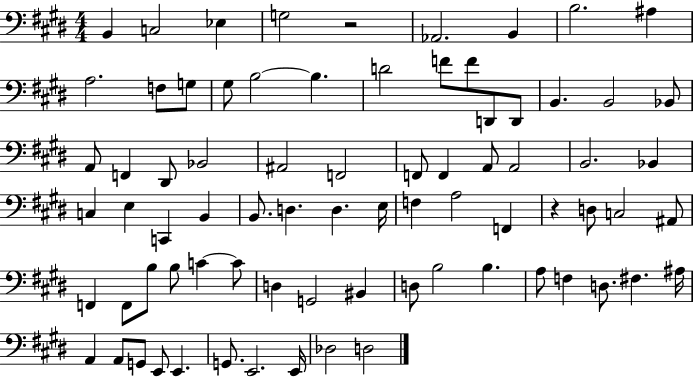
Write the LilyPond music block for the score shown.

{
  \clef bass
  \numericTimeSignature
  \time 4/4
  \key e \major
  b,4 c2 ees4 | g2 r2 | aes,2. b,4 | b2. ais4 | \break a2. f8 g8 | gis8 b2~ b4. | d'2 f'8 f'8 d,8 d,8 | b,4. b,2 bes,8 | \break a,8 f,4 dis,8 bes,2 | ais,2 f,2 | f,8 f,4 a,8 a,2 | b,2. bes,4 | \break c4 e4 c,4 b,4 | b,8. d4. d4. e16 | f4 a2 f,4 | r4 d8 c2 ais,8 | \break f,4 f,8 b8 b8 c'4~ c'8 | d4 g,2 bis,4 | d8 b2 b4. | a8 f4 d8. fis4. ais16 | \break a,4 a,8 g,8 e,8 e,4. | g,8. e,2. e,16 | des2 d2 | \bar "|."
}